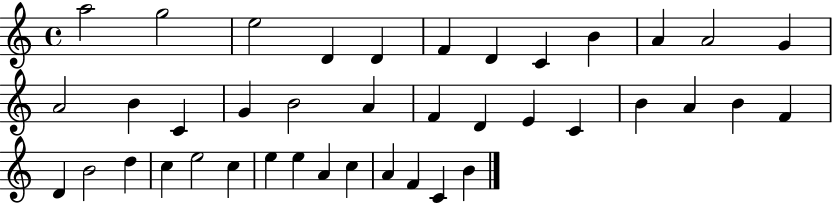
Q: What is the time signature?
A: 4/4